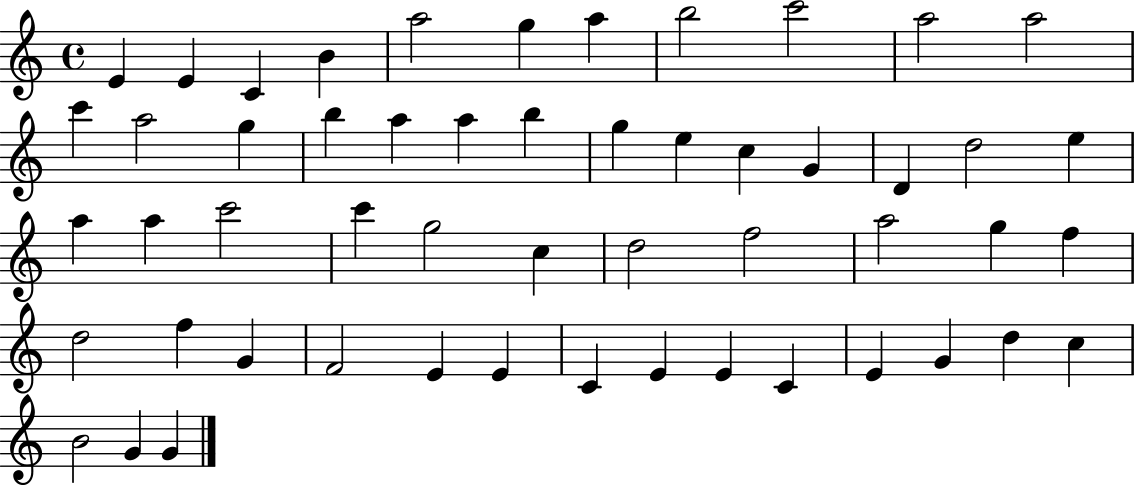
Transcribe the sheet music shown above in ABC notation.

X:1
T:
M:C
L:1/8
K:C
E2 E2 C2 B2 | a4 g2 a2 | b4 c'4 | a4 a4 |
c'2 a4 g2 | b2 a2 a2 b2 | g2 e2 c2 G2 | D2 d4 e2 |
a2 a2 c'4 | c'2 g4 c2 | d4 f4 | a4 g2 f2 |
d4 f2 G2 | F4 E2 E2 | C2 E2 E2 C2 | E2 G2 d2 c2 |
B4 G2 G2 |]